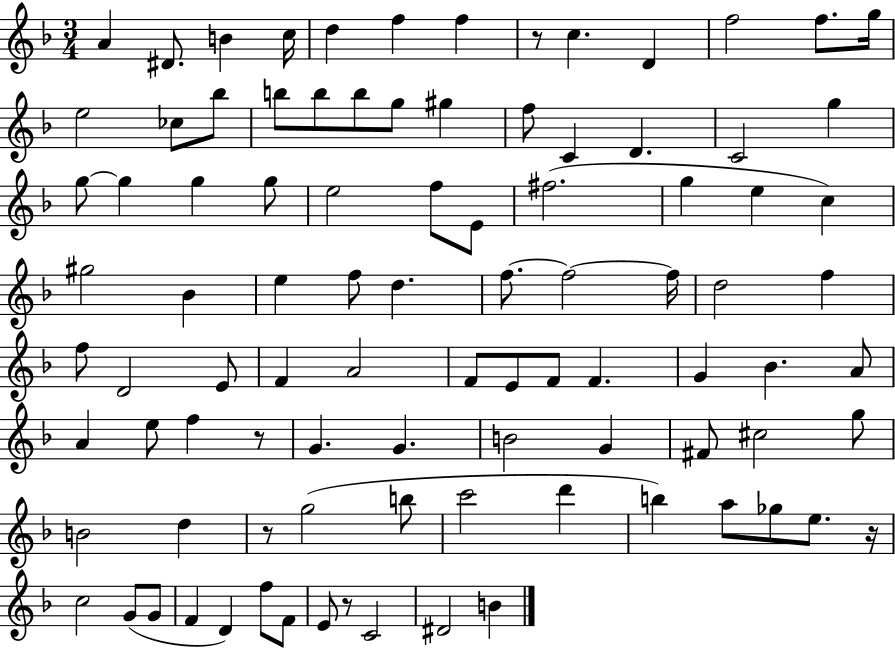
{
  \clef treble
  \numericTimeSignature
  \time 3/4
  \key f \major
  a'4 dis'8. b'4 c''16 | d''4 f''4 f''4 | r8 c''4. d'4 | f''2 f''8. g''16 | \break e''2 ces''8 bes''8 | b''8 b''8 b''8 g''8 gis''4 | f''8 c'4 d'4. | c'2 g''4 | \break g''8~ g''4 g''4 g''8 | e''2 f''8 e'8 | fis''2.( | g''4 e''4 c''4) | \break gis''2 bes'4 | e''4 f''8 d''4. | f''8.~ f''2~ f''16 | d''2 f''4 | \break f''8 d'2 e'8 | f'4 a'2 | f'8 e'8 f'8 f'4. | g'4 bes'4. a'8 | \break a'4 e''8 f''4 r8 | g'4. g'4. | b'2 g'4 | fis'8 cis''2 g''8 | \break b'2 d''4 | r8 g''2( b''8 | c'''2 d'''4 | b''4) a''8 ges''8 e''8. r16 | \break c''2 g'8( g'8 | f'4 d'4) f''8 f'8 | e'8 r8 c'2 | dis'2 b'4 | \break \bar "|."
}